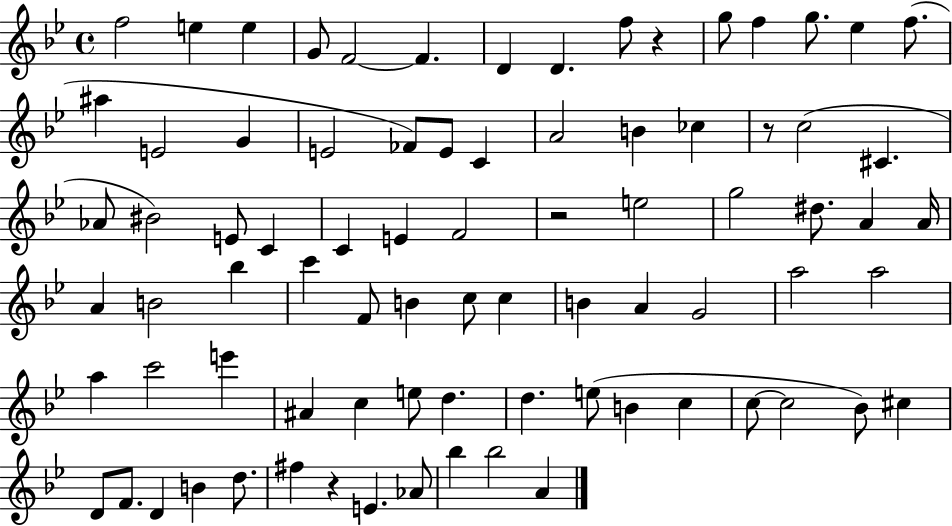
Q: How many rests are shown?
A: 4